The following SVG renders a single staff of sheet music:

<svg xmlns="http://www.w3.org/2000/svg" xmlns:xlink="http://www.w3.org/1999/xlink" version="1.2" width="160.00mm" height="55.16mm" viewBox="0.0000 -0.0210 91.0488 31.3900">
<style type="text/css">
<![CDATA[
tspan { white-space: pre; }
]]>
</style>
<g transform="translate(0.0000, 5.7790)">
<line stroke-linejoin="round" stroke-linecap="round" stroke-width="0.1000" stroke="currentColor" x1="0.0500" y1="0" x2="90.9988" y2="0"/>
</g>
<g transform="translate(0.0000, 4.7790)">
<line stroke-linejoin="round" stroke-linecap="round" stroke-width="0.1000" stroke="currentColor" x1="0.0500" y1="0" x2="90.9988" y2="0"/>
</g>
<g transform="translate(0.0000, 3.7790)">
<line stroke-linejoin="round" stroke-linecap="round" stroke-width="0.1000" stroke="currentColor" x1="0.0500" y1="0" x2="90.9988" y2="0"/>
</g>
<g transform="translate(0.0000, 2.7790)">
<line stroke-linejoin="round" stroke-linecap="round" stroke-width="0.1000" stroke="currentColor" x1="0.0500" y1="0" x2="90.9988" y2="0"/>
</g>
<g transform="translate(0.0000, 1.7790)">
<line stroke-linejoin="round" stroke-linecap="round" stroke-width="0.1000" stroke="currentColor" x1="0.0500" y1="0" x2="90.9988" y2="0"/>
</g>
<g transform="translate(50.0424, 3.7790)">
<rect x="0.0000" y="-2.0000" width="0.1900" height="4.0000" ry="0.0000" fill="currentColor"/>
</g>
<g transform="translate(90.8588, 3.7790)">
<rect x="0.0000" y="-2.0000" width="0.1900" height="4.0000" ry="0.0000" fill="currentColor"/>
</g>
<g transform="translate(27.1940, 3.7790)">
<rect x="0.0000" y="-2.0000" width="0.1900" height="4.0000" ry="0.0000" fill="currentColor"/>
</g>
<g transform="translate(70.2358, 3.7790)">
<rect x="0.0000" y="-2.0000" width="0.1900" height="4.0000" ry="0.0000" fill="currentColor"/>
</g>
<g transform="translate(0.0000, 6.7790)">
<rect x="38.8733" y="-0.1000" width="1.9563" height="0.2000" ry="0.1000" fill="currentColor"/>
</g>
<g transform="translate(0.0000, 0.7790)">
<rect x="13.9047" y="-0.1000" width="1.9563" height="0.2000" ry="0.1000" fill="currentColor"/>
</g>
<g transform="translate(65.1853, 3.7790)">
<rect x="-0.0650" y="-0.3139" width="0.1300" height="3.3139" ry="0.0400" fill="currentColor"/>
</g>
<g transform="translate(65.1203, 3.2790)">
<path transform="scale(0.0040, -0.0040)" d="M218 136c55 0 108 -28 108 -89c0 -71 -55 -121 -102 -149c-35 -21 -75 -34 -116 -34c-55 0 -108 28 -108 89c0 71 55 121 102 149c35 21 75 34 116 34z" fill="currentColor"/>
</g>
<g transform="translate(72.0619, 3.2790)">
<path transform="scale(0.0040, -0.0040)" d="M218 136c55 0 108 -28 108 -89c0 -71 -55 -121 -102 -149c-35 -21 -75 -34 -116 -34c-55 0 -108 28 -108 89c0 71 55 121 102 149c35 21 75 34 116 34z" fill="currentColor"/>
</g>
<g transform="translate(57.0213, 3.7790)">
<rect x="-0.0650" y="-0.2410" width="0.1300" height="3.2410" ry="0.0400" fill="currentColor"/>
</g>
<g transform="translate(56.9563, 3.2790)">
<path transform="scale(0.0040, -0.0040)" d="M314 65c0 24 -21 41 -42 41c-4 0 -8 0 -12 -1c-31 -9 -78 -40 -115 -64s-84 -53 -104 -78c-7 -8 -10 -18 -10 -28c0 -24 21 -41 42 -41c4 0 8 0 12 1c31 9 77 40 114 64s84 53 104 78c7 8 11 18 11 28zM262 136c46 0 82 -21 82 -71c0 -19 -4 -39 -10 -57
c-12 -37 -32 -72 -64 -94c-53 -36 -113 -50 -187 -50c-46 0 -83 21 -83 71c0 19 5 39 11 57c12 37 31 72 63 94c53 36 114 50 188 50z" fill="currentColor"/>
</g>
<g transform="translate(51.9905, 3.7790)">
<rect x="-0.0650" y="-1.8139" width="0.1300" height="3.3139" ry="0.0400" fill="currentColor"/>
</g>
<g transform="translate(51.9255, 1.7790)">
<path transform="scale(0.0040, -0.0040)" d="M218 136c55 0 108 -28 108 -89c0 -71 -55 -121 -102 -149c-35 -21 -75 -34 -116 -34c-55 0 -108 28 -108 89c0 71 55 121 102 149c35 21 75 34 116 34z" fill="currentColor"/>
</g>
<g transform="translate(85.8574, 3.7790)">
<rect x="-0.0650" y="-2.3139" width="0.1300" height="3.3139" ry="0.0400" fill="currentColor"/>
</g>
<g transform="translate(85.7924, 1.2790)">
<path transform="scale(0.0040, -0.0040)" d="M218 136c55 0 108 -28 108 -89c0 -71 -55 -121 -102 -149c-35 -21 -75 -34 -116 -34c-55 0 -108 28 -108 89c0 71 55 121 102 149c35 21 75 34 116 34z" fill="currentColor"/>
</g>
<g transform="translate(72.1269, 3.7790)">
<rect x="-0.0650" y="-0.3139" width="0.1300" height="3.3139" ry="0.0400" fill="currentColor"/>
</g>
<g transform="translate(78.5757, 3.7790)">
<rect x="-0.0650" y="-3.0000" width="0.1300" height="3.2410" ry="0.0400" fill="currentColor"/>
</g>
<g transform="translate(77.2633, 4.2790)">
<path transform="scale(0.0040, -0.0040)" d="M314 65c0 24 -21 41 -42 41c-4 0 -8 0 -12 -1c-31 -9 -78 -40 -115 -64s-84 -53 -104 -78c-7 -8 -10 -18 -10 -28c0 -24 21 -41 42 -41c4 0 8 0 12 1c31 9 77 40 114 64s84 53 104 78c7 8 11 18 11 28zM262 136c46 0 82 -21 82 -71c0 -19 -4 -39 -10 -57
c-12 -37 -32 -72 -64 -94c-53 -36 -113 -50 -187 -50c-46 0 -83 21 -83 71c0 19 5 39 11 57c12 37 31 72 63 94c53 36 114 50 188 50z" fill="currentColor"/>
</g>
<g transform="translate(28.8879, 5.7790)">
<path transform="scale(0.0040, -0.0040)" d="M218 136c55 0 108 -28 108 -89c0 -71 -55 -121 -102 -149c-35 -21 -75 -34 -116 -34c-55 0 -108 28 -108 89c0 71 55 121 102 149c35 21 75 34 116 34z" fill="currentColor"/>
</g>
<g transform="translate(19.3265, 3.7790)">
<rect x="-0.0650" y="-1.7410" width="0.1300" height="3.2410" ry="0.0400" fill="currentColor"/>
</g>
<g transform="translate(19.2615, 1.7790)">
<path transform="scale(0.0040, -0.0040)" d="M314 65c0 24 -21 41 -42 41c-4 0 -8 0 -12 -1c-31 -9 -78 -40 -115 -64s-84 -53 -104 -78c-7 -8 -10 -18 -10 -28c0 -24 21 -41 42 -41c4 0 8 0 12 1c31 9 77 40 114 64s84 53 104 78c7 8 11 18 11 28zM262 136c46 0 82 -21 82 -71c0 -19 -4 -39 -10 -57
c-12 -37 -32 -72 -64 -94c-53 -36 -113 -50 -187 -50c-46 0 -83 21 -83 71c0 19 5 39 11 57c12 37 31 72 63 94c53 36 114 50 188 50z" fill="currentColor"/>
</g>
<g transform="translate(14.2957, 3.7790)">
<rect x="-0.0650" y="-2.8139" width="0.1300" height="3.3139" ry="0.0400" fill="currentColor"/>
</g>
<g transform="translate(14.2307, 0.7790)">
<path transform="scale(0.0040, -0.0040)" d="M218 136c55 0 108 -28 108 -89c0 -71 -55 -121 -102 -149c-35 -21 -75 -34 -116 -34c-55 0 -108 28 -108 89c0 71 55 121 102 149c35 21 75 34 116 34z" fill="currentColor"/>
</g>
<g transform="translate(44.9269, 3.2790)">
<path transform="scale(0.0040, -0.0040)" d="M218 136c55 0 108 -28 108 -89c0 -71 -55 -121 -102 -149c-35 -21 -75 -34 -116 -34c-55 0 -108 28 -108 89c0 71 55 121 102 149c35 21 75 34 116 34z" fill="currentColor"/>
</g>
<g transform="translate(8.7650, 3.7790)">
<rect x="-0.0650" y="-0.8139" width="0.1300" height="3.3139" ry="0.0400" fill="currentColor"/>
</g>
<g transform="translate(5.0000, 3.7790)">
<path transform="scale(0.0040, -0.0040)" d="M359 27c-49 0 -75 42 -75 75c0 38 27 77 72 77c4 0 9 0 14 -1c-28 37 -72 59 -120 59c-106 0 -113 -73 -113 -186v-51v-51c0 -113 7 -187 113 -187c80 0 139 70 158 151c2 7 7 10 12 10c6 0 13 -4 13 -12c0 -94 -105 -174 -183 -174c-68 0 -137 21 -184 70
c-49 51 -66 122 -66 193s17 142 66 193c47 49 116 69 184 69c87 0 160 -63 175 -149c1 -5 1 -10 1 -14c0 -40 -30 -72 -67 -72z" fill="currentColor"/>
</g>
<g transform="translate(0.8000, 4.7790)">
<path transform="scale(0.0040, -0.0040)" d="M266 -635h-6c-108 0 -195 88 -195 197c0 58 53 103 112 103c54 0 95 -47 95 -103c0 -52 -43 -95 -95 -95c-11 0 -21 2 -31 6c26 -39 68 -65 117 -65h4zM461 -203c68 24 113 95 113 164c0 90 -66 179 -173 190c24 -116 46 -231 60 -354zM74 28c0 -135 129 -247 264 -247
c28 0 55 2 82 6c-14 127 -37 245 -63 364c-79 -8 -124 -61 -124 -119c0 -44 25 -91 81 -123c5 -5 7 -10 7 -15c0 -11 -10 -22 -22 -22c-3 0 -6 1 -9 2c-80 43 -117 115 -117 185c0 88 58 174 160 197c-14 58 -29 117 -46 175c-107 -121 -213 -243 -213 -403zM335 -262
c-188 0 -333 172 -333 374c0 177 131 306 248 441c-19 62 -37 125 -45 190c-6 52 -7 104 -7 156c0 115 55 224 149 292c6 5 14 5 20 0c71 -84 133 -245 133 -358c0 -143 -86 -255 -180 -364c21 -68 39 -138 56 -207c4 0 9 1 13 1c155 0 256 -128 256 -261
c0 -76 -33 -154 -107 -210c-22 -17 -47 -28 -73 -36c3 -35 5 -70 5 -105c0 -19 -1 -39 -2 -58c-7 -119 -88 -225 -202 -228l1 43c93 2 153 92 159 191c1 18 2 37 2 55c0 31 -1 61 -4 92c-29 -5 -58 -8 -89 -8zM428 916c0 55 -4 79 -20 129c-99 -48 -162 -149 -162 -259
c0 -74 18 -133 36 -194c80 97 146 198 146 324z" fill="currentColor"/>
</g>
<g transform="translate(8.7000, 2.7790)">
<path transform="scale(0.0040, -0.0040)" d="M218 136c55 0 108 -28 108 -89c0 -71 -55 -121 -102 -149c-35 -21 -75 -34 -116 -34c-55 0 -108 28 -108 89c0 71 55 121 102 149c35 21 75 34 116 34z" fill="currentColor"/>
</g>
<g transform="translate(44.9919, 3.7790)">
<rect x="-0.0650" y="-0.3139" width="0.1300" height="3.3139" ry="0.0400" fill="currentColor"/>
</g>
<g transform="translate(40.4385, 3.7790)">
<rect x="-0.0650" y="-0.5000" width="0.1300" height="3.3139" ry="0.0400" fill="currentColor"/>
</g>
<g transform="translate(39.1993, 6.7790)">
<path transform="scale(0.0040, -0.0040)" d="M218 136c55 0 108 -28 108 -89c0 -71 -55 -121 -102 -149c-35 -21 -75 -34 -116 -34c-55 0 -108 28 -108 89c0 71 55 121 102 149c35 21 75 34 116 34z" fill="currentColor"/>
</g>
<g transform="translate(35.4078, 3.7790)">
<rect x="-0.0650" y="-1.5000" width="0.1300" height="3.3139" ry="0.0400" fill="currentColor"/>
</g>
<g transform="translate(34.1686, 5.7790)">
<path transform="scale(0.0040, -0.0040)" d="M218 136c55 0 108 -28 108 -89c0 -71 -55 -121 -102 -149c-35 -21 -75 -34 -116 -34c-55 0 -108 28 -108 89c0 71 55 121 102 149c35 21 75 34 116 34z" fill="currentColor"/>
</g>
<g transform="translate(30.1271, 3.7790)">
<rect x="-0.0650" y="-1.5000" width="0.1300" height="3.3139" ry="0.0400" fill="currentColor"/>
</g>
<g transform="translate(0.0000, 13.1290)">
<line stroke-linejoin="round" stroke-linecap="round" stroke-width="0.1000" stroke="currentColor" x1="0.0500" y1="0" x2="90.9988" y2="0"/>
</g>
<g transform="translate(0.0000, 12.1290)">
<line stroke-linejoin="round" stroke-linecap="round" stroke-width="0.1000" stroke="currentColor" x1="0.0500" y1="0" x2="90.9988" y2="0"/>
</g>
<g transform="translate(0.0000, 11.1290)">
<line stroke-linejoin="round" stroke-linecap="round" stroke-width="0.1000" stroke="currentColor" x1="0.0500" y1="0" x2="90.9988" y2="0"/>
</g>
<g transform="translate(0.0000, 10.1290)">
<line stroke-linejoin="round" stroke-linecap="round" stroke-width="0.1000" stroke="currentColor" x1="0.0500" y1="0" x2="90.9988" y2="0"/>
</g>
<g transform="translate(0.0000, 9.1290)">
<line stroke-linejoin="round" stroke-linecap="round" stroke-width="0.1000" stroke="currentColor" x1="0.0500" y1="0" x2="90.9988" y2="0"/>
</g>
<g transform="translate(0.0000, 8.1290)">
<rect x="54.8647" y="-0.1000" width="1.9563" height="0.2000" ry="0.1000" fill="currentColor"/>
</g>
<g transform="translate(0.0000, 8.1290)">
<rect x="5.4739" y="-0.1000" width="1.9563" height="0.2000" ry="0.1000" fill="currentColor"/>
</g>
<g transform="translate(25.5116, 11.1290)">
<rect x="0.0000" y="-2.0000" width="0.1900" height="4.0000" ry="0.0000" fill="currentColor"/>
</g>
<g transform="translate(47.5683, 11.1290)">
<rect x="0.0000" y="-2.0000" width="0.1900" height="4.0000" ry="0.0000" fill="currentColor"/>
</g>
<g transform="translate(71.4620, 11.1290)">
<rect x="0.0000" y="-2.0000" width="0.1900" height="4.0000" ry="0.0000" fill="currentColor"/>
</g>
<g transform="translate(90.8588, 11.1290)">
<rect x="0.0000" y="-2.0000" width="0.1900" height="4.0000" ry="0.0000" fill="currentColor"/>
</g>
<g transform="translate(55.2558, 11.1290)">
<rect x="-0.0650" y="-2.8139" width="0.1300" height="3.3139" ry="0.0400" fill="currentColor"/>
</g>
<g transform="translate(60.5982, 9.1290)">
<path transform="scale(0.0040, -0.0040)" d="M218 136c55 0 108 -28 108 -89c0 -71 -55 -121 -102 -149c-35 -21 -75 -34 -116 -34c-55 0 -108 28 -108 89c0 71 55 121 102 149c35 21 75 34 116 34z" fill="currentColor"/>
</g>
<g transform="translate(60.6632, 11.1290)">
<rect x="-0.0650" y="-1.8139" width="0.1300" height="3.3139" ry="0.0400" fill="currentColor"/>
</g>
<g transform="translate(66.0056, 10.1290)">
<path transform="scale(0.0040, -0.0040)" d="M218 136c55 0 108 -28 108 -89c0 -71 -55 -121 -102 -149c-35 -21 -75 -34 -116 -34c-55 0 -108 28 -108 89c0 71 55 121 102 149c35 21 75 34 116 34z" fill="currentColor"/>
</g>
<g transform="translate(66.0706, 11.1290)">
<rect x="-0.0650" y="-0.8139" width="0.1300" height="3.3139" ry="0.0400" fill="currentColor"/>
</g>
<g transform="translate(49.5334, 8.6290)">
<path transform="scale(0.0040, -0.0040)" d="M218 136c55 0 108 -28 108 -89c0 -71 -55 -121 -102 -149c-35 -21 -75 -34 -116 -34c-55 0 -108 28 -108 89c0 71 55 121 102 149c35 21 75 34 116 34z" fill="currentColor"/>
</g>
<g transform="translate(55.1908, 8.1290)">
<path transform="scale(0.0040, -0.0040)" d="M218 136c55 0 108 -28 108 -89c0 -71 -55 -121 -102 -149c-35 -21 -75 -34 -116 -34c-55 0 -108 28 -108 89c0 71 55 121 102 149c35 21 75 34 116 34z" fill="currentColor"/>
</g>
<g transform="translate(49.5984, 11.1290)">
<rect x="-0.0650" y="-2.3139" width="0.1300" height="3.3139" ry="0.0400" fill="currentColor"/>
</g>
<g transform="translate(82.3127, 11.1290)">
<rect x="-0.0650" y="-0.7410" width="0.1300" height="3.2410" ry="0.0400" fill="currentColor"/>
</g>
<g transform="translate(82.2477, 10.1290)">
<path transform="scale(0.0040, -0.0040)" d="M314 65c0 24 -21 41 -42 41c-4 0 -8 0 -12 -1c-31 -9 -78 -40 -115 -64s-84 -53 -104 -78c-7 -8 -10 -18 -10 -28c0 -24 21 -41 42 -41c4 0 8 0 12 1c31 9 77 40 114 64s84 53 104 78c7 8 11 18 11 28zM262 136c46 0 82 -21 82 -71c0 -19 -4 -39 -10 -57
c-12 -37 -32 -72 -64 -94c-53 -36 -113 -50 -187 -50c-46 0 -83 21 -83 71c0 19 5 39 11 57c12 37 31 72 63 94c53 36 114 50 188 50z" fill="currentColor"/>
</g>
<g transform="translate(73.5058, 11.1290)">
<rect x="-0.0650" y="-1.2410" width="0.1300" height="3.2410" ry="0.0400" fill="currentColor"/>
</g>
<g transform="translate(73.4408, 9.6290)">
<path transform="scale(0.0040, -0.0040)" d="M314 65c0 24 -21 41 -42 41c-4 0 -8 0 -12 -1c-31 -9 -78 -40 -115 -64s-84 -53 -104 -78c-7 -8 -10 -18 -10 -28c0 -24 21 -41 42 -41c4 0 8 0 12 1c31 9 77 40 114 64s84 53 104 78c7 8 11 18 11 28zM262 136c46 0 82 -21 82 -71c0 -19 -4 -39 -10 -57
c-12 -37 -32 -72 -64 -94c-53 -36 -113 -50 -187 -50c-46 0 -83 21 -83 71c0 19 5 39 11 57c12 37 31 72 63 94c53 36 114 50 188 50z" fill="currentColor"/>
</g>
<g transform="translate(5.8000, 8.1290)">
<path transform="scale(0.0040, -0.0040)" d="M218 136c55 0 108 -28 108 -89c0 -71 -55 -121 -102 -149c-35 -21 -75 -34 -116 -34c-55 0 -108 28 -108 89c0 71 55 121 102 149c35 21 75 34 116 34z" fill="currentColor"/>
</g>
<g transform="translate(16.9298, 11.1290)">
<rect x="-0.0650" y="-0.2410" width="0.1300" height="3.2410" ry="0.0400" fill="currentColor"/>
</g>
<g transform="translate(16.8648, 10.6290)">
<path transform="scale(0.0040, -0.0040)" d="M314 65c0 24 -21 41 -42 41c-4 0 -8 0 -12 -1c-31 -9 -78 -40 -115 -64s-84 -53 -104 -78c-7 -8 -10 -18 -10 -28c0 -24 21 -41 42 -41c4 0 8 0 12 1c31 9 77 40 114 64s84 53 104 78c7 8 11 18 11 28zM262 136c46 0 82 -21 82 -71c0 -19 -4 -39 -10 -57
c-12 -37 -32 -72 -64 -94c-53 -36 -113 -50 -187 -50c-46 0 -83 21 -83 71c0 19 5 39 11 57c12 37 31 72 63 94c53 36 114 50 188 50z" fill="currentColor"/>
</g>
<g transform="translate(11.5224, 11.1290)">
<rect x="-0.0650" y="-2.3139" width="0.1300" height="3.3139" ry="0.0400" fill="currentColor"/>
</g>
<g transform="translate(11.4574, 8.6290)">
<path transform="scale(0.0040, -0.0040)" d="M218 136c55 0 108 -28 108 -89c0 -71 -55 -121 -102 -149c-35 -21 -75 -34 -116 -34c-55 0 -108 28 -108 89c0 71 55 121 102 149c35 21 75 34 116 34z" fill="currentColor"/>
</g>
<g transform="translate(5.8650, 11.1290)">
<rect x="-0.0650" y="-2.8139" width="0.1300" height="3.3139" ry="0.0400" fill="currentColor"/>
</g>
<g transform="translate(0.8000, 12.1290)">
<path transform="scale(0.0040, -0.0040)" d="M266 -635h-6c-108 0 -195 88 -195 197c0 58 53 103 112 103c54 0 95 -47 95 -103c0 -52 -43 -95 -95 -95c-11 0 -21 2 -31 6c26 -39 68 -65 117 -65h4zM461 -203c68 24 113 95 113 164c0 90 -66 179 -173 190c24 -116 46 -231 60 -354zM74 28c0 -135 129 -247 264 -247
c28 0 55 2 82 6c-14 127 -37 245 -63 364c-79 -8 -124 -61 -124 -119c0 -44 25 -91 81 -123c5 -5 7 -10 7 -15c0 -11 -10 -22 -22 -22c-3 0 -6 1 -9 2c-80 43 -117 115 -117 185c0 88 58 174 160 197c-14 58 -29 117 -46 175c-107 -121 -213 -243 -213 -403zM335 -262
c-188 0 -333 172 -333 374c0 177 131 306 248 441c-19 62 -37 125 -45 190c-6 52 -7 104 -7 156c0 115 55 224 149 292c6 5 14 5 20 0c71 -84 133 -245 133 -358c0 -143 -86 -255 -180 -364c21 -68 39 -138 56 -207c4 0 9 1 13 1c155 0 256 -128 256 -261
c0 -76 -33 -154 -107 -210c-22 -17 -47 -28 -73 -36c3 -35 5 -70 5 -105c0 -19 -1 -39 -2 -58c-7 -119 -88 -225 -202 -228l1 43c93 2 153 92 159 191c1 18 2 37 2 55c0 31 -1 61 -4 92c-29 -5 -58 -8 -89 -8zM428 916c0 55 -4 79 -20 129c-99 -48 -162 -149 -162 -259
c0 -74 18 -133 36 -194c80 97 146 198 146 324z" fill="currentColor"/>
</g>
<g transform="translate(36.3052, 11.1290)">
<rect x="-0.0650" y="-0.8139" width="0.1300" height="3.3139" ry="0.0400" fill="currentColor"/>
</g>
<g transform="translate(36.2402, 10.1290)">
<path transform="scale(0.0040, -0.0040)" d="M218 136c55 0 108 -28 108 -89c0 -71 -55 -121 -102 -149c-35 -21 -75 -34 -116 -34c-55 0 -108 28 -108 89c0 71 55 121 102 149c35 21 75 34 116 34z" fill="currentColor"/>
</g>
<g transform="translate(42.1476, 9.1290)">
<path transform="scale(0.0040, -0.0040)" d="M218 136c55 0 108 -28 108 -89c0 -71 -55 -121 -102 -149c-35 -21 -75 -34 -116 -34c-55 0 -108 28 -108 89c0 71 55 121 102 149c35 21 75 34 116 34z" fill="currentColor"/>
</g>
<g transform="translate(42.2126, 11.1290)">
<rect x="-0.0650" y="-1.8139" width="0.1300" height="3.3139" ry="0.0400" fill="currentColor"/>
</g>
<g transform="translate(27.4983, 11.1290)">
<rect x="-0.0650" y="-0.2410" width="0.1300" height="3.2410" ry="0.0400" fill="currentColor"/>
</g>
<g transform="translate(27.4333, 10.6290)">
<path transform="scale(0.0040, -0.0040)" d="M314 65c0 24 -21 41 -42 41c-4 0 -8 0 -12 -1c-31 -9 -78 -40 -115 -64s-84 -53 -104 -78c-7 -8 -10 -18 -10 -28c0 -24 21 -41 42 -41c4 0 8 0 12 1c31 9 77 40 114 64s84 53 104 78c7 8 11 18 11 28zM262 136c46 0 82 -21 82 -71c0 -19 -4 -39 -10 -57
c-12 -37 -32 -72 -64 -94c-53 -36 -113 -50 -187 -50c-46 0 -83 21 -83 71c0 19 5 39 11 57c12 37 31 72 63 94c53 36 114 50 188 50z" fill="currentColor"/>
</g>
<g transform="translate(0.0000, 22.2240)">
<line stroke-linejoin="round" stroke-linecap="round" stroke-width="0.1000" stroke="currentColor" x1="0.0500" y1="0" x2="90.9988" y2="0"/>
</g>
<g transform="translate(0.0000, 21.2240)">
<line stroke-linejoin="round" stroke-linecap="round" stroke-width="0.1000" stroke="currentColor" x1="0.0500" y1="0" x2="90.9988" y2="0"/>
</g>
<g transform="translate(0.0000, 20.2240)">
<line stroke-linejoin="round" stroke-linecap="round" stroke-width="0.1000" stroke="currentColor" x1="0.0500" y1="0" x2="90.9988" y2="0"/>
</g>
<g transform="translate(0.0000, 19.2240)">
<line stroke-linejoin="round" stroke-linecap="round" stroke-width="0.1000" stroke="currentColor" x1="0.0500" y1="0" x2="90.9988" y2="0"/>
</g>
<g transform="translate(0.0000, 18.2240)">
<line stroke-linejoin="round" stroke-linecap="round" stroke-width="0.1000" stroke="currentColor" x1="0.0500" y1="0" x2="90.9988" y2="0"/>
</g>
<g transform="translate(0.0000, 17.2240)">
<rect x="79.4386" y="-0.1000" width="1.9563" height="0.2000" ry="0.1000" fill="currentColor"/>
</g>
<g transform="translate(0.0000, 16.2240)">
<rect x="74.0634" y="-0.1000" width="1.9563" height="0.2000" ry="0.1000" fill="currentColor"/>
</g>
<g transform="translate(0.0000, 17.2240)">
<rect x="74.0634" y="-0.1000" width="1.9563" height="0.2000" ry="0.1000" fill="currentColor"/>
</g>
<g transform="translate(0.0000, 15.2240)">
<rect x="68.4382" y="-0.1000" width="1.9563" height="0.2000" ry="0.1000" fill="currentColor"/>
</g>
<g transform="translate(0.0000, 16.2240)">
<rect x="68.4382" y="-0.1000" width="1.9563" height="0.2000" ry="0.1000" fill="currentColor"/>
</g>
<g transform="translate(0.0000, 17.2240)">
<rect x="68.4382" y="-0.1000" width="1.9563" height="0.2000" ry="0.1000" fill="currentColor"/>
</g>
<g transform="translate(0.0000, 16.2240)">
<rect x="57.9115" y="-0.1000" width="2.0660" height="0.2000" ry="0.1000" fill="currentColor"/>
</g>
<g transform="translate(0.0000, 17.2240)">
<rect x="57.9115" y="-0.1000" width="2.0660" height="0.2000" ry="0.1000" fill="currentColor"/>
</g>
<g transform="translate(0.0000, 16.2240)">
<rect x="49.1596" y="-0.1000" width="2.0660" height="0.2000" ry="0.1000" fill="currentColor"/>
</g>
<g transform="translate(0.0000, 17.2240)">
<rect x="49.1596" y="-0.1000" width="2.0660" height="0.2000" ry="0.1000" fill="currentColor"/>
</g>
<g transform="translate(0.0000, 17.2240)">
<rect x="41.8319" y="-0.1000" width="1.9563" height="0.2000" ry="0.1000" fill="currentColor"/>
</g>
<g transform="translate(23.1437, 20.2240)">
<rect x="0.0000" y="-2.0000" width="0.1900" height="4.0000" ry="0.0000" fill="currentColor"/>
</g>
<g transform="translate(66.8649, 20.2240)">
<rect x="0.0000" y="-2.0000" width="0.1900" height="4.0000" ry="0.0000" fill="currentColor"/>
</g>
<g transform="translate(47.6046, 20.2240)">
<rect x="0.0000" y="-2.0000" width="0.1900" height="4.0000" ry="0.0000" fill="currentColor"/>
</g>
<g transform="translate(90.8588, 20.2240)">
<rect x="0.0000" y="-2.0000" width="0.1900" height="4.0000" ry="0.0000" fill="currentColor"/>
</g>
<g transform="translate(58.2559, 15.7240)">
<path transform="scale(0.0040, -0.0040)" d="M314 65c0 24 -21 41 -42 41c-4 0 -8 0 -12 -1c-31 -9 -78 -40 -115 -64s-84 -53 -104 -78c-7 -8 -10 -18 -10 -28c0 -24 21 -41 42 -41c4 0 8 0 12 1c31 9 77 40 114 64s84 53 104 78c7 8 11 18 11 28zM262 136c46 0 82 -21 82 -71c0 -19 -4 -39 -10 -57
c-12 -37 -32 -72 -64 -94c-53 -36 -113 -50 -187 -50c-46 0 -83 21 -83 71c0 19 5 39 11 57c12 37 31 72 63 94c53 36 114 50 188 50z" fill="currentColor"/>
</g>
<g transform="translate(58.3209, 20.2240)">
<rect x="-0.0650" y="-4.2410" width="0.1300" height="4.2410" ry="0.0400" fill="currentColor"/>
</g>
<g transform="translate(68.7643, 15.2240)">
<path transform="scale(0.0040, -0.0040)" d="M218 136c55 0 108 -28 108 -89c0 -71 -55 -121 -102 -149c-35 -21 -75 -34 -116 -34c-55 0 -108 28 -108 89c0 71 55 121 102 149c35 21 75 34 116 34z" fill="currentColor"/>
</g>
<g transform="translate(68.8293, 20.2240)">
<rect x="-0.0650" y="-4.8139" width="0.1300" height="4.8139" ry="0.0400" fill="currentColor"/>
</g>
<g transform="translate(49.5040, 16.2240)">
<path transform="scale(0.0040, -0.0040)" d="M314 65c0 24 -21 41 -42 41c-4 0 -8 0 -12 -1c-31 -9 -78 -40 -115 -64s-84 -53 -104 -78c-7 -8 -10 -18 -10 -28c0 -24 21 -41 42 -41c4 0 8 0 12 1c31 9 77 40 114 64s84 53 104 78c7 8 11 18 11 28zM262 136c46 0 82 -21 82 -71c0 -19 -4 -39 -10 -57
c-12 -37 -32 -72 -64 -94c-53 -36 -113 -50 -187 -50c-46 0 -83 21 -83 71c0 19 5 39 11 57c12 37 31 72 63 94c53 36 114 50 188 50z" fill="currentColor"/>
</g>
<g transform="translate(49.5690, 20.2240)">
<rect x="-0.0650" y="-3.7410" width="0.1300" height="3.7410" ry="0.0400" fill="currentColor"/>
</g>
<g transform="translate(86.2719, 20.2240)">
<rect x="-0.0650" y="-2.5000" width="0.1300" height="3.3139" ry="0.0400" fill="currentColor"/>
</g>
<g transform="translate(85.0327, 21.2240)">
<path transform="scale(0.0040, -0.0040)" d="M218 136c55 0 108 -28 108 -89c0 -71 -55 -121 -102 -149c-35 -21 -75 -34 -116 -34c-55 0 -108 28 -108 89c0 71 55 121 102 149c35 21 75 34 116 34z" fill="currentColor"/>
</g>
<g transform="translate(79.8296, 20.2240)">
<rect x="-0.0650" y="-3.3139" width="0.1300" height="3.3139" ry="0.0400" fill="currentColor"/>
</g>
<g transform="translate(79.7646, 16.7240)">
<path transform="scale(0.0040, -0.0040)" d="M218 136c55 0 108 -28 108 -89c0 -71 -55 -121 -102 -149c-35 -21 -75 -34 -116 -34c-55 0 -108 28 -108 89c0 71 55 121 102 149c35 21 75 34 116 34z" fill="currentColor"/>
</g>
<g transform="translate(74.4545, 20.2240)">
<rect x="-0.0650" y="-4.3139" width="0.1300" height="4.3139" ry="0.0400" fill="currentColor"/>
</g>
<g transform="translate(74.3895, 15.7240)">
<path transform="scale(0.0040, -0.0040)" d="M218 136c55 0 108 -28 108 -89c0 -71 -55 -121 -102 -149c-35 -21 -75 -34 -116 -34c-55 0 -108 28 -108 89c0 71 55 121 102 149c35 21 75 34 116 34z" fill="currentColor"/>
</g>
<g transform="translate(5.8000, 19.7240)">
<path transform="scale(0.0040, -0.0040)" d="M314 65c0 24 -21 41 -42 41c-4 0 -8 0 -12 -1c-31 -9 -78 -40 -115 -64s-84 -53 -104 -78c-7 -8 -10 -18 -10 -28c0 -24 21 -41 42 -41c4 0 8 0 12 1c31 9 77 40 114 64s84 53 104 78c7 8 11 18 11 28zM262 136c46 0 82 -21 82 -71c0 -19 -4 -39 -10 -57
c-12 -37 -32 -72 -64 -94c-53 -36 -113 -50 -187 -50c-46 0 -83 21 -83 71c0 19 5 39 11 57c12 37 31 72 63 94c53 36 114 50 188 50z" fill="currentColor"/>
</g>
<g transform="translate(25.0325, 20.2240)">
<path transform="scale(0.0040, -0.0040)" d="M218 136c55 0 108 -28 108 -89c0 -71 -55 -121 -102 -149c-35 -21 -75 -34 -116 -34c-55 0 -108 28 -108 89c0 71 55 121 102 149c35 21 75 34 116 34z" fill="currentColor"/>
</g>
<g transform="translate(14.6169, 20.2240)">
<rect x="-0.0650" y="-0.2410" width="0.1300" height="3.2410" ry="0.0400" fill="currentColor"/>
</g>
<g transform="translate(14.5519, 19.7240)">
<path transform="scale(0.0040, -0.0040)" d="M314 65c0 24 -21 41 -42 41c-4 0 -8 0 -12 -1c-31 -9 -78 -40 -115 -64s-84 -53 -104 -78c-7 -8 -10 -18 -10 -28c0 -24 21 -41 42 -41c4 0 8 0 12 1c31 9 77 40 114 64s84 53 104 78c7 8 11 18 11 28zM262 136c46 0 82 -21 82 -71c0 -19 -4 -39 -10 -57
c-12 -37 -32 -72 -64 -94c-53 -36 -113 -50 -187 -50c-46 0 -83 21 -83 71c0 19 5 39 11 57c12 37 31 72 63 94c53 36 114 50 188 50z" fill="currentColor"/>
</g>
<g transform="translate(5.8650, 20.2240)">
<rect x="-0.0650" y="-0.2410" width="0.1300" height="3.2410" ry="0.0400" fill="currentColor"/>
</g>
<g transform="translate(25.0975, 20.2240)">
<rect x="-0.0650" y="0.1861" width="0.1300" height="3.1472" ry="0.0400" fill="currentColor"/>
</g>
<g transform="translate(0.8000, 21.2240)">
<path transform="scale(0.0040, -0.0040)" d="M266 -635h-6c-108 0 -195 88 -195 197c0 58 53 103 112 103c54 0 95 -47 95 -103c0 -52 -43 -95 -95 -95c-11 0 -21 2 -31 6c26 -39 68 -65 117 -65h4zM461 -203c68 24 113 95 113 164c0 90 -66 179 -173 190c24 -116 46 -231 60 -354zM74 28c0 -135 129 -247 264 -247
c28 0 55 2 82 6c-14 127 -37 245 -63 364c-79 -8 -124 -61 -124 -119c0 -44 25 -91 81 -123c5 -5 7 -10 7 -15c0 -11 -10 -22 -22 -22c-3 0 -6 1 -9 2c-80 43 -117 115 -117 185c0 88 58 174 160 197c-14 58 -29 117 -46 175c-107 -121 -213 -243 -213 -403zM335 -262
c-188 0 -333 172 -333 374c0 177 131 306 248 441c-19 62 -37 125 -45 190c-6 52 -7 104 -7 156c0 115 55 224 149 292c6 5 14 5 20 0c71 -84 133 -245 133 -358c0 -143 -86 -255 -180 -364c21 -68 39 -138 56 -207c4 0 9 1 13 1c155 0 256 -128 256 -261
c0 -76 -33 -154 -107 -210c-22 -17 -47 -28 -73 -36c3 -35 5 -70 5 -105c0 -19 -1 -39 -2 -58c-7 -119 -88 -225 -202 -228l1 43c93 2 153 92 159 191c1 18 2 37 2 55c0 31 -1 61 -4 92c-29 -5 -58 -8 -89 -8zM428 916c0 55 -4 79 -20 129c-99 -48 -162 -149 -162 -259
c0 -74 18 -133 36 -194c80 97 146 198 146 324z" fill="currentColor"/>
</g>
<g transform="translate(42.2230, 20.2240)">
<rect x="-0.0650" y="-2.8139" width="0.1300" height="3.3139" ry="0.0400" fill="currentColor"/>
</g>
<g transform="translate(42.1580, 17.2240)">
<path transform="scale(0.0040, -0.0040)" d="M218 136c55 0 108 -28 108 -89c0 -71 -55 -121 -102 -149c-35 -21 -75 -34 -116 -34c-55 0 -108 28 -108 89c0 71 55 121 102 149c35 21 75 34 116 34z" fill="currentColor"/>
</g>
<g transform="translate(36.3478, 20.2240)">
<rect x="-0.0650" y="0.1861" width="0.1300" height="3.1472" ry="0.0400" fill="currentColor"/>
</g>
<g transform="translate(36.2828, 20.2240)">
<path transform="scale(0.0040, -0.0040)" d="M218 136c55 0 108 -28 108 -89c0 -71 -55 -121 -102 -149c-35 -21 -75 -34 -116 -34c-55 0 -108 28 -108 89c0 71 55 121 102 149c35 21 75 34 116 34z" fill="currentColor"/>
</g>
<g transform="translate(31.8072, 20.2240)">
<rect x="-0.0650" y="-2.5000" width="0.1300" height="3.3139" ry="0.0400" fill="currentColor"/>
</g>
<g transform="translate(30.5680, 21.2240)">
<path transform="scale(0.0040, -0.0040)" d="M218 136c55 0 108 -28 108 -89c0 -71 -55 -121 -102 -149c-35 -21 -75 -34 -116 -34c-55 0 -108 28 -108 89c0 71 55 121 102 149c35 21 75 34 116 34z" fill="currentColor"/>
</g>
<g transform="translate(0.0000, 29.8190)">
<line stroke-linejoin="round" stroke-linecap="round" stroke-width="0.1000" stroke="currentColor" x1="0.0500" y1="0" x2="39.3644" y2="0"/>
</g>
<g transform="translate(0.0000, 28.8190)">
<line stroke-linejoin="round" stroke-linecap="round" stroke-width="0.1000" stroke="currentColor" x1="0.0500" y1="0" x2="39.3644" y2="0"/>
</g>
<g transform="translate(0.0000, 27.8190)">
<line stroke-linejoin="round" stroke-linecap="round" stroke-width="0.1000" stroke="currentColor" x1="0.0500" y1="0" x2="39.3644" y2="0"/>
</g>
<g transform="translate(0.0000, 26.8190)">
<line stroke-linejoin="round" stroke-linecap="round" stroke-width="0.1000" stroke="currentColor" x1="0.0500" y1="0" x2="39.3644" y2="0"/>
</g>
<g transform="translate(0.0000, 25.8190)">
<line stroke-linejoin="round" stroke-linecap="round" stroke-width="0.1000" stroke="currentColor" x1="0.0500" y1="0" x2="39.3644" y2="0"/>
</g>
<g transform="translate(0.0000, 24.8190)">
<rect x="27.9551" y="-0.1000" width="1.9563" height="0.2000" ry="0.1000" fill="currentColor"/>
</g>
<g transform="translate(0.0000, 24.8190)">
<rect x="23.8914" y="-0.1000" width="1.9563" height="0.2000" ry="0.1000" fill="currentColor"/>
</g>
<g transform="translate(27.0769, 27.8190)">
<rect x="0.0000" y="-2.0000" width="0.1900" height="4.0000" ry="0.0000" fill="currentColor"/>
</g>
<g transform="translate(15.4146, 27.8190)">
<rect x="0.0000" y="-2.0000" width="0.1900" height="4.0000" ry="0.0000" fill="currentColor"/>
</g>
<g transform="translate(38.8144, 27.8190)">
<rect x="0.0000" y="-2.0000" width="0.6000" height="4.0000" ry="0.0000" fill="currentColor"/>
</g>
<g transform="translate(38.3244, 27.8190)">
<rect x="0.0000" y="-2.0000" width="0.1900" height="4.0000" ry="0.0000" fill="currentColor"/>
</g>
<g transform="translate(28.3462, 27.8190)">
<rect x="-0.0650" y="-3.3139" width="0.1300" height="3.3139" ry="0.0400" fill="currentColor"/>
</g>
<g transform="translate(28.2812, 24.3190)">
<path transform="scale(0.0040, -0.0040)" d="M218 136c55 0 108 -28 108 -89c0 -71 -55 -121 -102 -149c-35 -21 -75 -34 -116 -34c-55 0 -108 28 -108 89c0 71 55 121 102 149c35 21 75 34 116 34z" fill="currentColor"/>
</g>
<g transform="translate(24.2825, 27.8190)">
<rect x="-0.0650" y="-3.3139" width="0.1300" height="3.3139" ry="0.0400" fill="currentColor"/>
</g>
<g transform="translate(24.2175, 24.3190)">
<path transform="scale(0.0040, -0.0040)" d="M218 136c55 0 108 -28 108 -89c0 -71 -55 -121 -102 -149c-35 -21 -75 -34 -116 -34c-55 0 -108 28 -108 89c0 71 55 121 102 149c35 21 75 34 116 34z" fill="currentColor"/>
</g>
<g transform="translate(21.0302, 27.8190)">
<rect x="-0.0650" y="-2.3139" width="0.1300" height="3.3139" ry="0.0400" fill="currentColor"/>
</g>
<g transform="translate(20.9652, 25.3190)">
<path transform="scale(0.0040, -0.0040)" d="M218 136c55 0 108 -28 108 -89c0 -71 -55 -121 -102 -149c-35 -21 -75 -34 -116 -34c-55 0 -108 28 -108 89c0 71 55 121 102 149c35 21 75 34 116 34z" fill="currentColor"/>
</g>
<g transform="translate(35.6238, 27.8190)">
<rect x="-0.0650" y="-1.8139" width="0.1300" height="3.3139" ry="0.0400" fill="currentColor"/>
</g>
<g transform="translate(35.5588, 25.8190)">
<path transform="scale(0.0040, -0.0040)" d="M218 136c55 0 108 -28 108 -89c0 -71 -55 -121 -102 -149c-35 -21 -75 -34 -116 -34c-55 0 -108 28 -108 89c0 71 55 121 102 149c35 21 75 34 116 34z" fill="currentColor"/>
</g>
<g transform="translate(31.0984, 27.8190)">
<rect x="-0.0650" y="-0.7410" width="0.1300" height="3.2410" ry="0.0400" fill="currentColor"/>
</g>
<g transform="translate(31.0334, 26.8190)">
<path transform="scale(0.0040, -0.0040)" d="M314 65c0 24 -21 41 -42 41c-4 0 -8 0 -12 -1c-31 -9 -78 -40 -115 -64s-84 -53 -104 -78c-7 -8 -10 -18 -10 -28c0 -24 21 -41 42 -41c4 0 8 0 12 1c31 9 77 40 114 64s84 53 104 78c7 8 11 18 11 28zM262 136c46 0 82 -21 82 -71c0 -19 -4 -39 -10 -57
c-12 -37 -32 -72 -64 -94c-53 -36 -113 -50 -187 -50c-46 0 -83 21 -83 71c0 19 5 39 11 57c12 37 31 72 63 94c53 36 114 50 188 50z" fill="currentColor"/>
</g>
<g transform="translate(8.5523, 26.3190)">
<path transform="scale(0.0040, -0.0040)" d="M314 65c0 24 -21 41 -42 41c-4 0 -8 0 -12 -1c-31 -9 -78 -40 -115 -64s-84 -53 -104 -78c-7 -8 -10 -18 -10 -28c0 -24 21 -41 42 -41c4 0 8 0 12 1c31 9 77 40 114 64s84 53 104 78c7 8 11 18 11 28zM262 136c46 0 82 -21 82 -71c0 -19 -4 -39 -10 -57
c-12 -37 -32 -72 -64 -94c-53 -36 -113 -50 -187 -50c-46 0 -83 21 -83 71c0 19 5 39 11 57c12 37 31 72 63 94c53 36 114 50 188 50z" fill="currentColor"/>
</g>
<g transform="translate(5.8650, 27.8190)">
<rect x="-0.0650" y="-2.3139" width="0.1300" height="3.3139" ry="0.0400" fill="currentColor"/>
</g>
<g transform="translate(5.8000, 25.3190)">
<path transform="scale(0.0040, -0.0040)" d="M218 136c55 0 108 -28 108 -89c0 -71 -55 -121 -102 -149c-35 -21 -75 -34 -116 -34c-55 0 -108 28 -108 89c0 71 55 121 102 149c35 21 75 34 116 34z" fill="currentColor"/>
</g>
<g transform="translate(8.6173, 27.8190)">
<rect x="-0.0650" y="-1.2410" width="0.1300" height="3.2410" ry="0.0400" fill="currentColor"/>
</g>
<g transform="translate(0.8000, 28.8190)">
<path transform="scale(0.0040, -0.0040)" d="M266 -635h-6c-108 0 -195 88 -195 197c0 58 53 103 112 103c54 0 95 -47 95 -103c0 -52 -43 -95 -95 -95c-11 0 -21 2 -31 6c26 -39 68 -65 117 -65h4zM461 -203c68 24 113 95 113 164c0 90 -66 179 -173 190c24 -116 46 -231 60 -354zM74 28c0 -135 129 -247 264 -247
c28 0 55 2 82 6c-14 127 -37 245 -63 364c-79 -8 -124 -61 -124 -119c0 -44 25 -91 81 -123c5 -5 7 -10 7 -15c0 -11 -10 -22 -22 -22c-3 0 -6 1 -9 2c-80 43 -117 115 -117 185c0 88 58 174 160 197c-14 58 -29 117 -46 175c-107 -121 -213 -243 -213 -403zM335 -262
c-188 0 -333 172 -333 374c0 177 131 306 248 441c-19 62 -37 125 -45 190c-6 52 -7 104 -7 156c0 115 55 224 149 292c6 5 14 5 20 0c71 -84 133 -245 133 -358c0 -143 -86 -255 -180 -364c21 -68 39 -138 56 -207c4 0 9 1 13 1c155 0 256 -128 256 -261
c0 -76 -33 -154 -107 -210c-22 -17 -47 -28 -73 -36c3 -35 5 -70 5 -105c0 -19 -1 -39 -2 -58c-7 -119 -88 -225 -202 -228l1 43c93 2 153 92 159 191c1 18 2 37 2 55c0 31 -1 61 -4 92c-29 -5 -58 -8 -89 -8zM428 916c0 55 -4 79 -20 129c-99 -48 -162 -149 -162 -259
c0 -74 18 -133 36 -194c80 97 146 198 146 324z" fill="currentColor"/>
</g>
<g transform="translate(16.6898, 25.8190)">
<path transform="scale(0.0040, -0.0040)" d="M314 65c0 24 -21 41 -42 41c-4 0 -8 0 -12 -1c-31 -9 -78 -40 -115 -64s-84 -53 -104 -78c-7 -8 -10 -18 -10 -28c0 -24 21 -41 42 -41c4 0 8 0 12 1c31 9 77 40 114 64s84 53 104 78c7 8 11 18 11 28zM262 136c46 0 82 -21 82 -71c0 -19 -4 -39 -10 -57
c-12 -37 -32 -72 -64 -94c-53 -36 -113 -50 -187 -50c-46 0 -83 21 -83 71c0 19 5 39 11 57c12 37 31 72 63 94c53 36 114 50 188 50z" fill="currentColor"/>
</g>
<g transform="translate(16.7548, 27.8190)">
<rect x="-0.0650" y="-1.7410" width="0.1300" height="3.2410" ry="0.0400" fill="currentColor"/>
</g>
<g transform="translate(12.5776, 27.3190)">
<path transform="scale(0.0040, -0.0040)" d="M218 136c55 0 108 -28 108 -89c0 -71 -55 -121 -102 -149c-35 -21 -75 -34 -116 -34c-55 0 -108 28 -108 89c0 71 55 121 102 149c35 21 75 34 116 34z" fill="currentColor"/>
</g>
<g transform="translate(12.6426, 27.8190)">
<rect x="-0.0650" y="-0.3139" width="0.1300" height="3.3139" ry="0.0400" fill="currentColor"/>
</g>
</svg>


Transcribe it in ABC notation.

X:1
T:
M:C
L:1/8
K:C
d2 a2 f4 | E2 E2 C2 c2 | f2 c4 c2 | c2 A4 g2 |
a2 g2 c4 | c4 d2 f2 | g2 a2 f2 d2 | e4 d4 |
c4 c4 | B2 G2 B2 a2 | c'4 d'4 | e'2 d'2 b2 G2 |
g2 e4 c2 | f4 g2 b2 | b2 d4 f2 |]